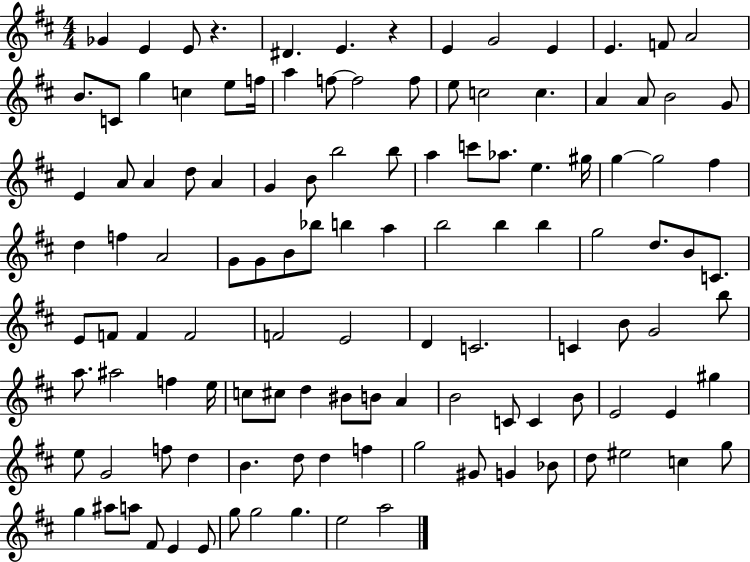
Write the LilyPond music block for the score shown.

{
  \clef treble
  \numericTimeSignature
  \time 4/4
  \key d \major
  ges'4 e'4 e'8 r4. | dis'4. e'4. r4 | e'4 g'2 e'4 | e'4. f'8 a'2 | \break b'8. c'8 g''4 c''4 e''8 f''16 | a''4 f''8~ f''2 f''8 | e''8 c''2 c''4. | a'4 a'8 b'2 g'8 | \break e'4 a'8 a'4 d''8 a'4 | g'4 b'8 b''2 b''8 | a''4 c'''8 aes''8. e''4. gis''16 | g''4~ g''2 fis''4 | \break d''4 f''4 a'2 | g'8 g'8 b'8 bes''8 b''4 a''4 | b''2 b''4 b''4 | g''2 d''8. b'8 c'8. | \break e'8 f'8 f'4 f'2 | f'2 e'2 | d'4 c'2. | c'4 b'8 g'2 b''8 | \break a''8. ais''2 f''4 e''16 | c''8 cis''8 d''4 bis'8 b'8 a'4 | b'2 c'8 c'4 b'8 | e'2 e'4 gis''4 | \break e''8 g'2 f''8 d''4 | b'4. d''8 d''4 f''4 | g''2 gis'8 g'4 bes'8 | d''8 eis''2 c''4 g''8 | \break g''4 ais''8 a''8 fis'8 e'4 e'8 | g''8 g''2 g''4. | e''2 a''2 | \bar "|."
}